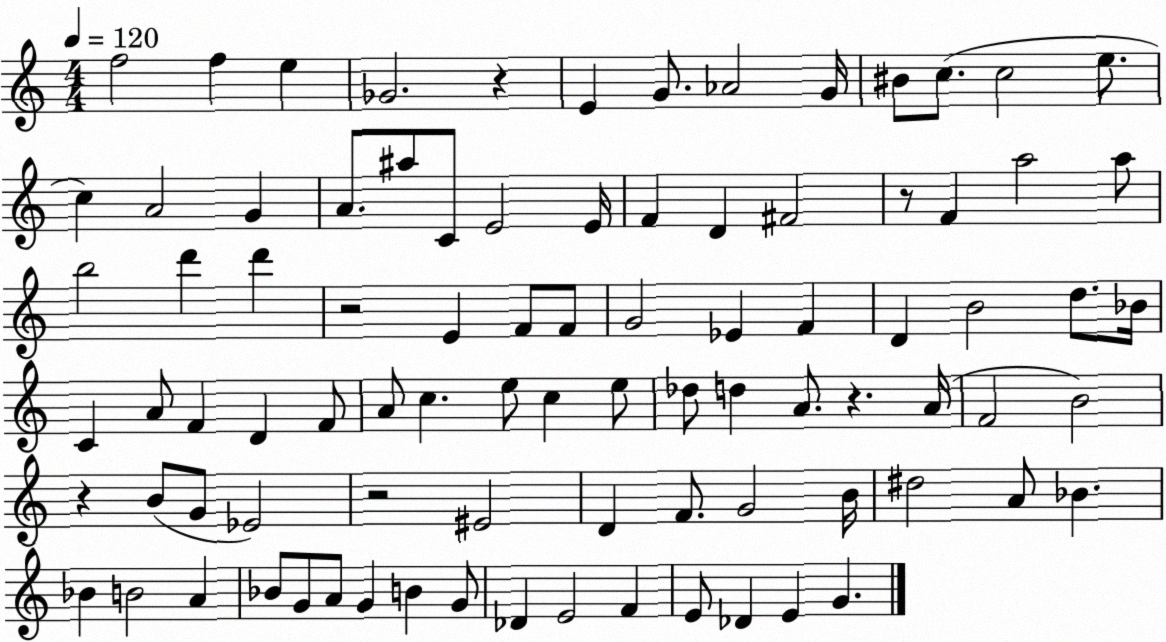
X:1
T:
M:4/4
L:1/8
Q:1/4=120
K:C
f4 f2 e2 | _G6 z2 | E2 G3/2 _A4 G/2 | ^B (c3/2 c4 e3/2 |
c2) A4 G2 | A3/2 ^a C E4 E/2 | F2 D2 ^F4 | z F2 a4 a |
b4 d'2 d'2 | z4 E2 F F | G4 _E2 F2 | D2 B4 d3/2 _B/2 |
C2 A F2 D2 F | A c3 e c2 e | _d =d2 A3/2 z3 (A/2 | F4 B4) |
z2 (B G _E4) | z4 ^E4 | D2 F3/2 G4 B/2 | ^d4 A _B3 |
_B2 =B4 A2 | _B G A G2 =B2 G | _D2 E4 F2 | E _D2 E2 G3 |]